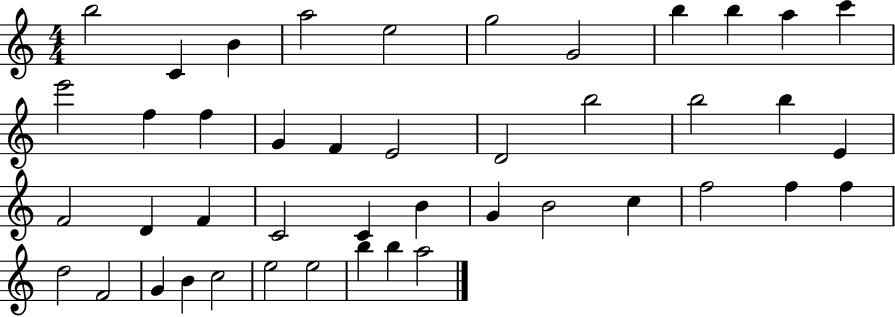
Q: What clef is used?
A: treble